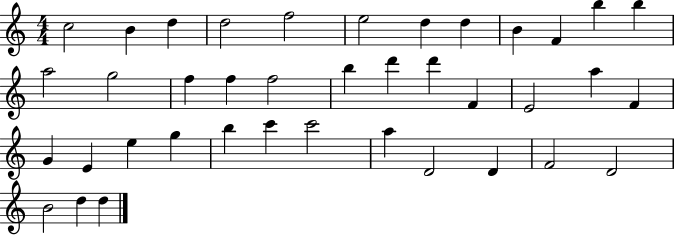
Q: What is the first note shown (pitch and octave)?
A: C5